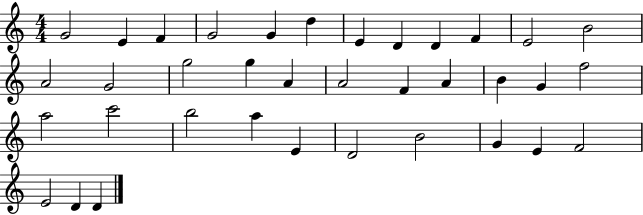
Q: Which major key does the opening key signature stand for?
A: C major